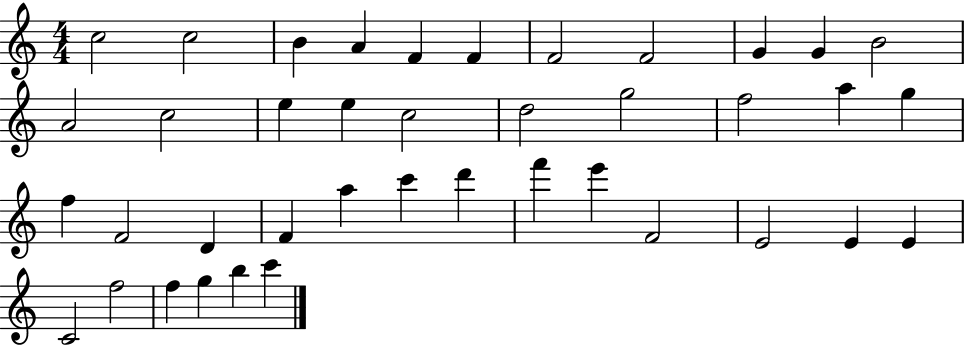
X:1
T:
M:4/4
L:1/8
K:C
c4 c4 | B2 A2 F2 F2 | F4 F4 | G2 G2 B4 |
A4 c4 | e2 e2 c4 | d4 g4 | f4 a2 g2 |
f2 F4 D2 | F2 a2 c'2 d'2 | f'2 e'2 F4 | E4 E2 E2 |
C4 f4 | f2 g2 b2 c'2 |]